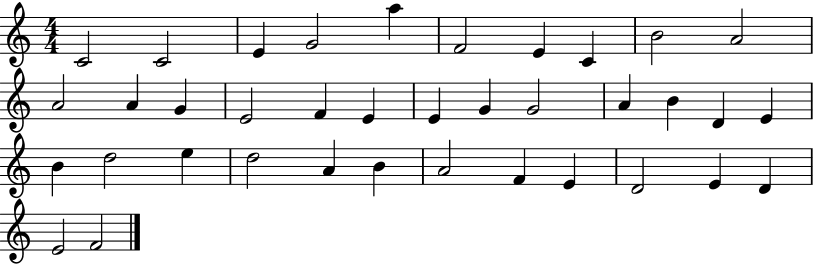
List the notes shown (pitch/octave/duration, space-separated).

C4/h C4/h E4/q G4/h A5/q F4/h E4/q C4/q B4/h A4/h A4/h A4/q G4/q E4/h F4/q E4/q E4/q G4/q G4/h A4/q B4/q D4/q E4/q B4/q D5/h E5/q D5/h A4/q B4/q A4/h F4/q E4/q D4/h E4/q D4/q E4/h F4/h